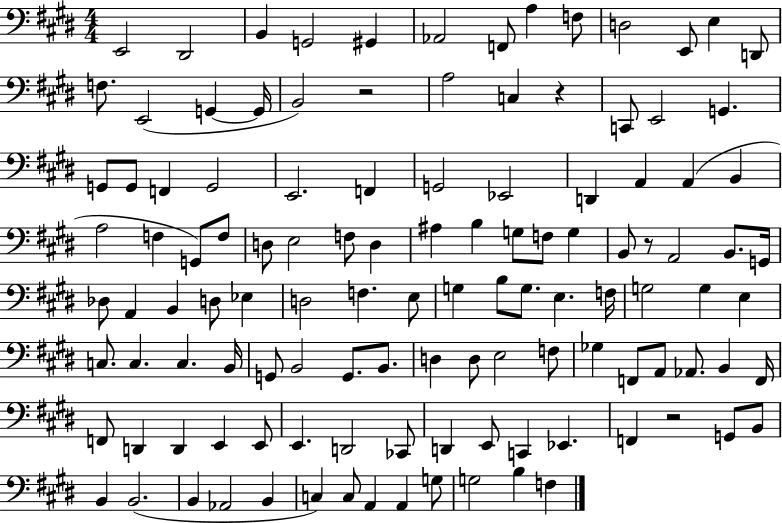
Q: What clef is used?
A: bass